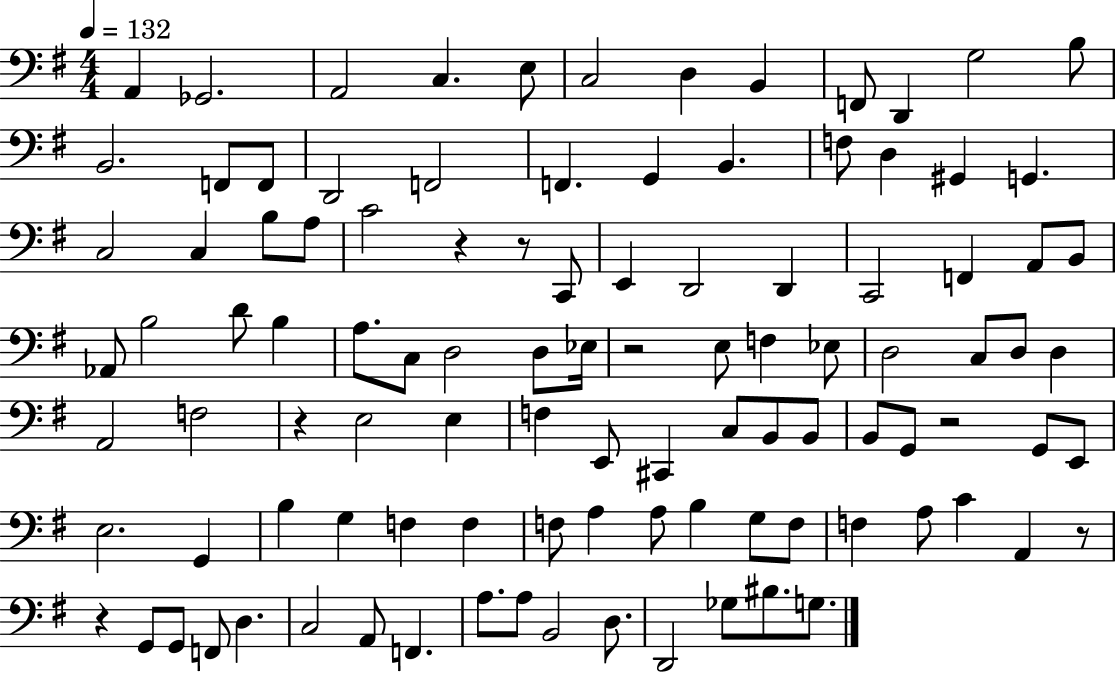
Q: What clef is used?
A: bass